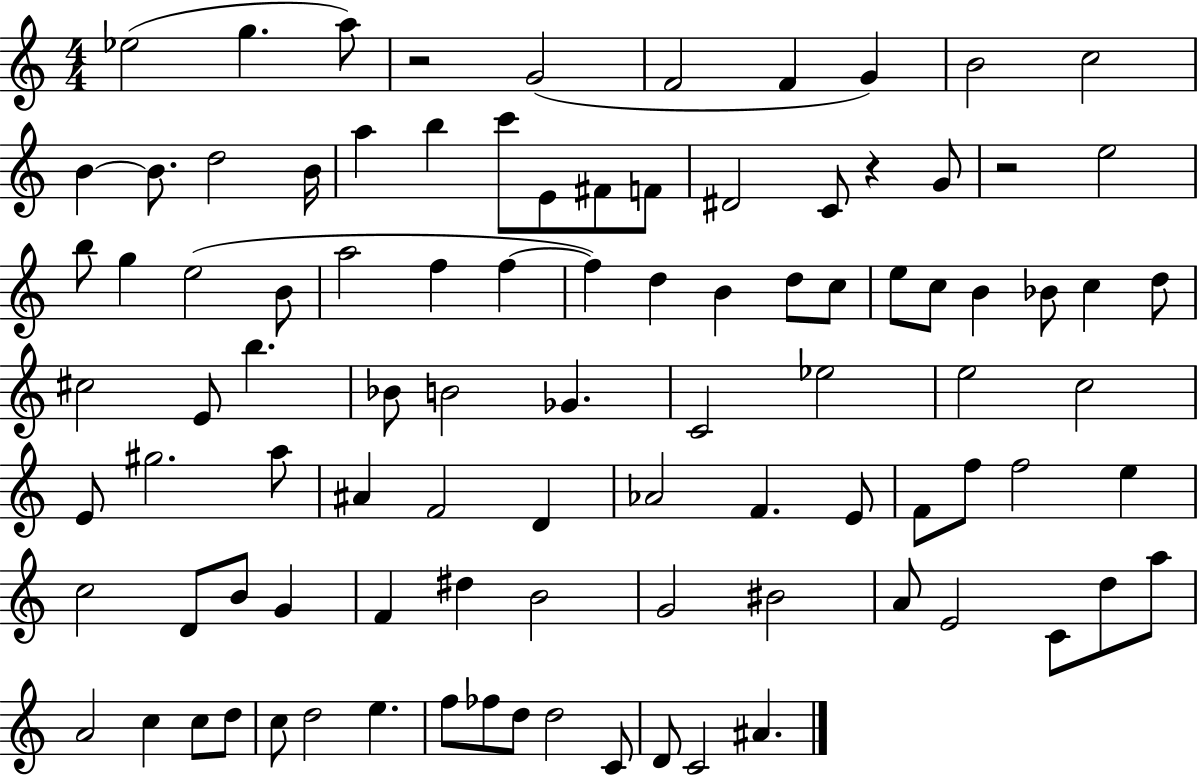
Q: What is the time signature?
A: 4/4